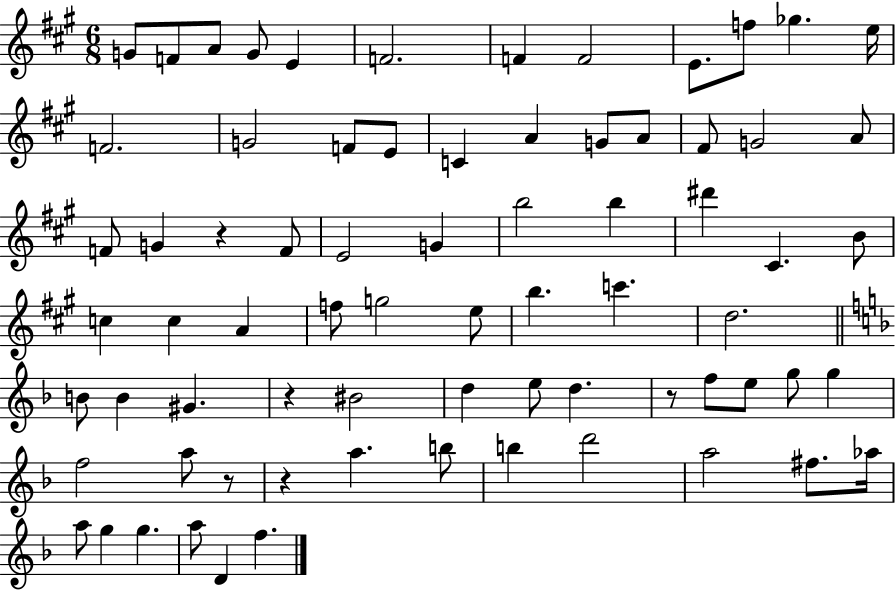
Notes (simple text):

G4/e F4/e A4/e G4/e E4/q F4/h. F4/q F4/h E4/e. F5/e Gb5/q. E5/s F4/h. G4/h F4/e E4/e C4/q A4/q G4/e A4/e F#4/e G4/h A4/e F4/e G4/q R/q F4/e E4/h G4/q B5/h B5/q D#6/q C#4/q. B4/e C5/q C5/q A4/q F5/e G5/h E5/e B5/q. C6/q. D5/h. B4/e B4/q G#4/q. R/q B#4/h D5/q E5/e D5/q. R/e F5/e E5/e G5/e G5/q F5/h A5/e R/e R/q A5/q. B5/e B5/q D6/h A5/h F#5/e. Ab5/s A5/e G5/q G5/q. A5/e D4/q F5/q.